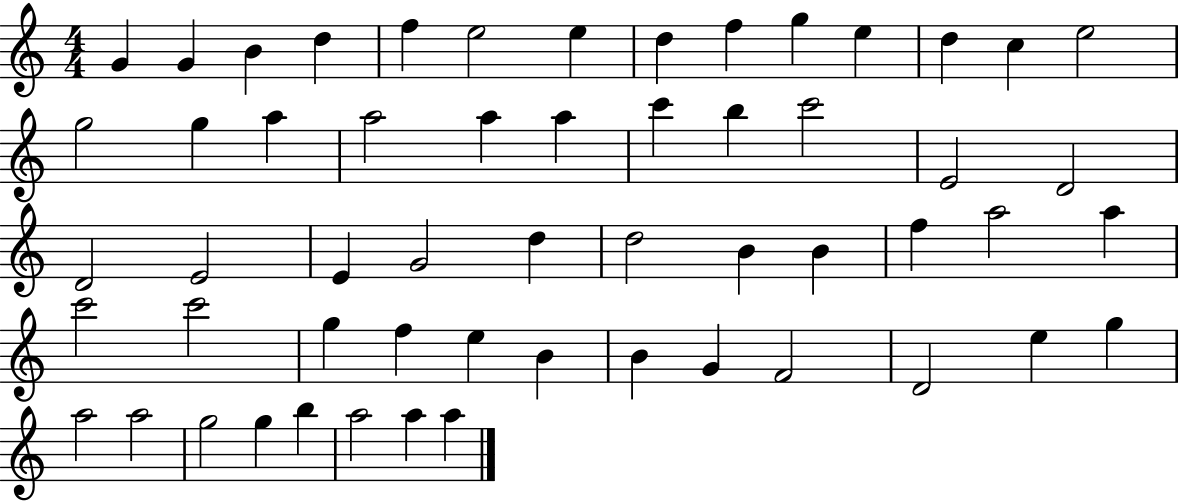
{
  \clef treble
  \numericTimeSignature
  \time 4/4
  \key c \major
  g'4 g'4 b'4 d''4 | f''4 e''2 e''4 | d''4 f''4 g''4 e''4 | d''4 c''4 e''2 | \break g''2 g''4 a''4 | a''2 a''4 a''4 | c'''4 b''4 c'''2 | e'2 d'2 | \break d'2 e'2 | e'4 g'2 d''4 | d''2 b'4 b'4 | f''4 a''2 a''4 | \break c'''2 c'''2 | g''4 f''4 e''4 b'4 | b'4 g'4 f'2 | d'2 e''4 g''4 | \break a''2 a''2 | g''2 g''4 b''4 | a''2 a''4 a''4 | \bar "|."
}